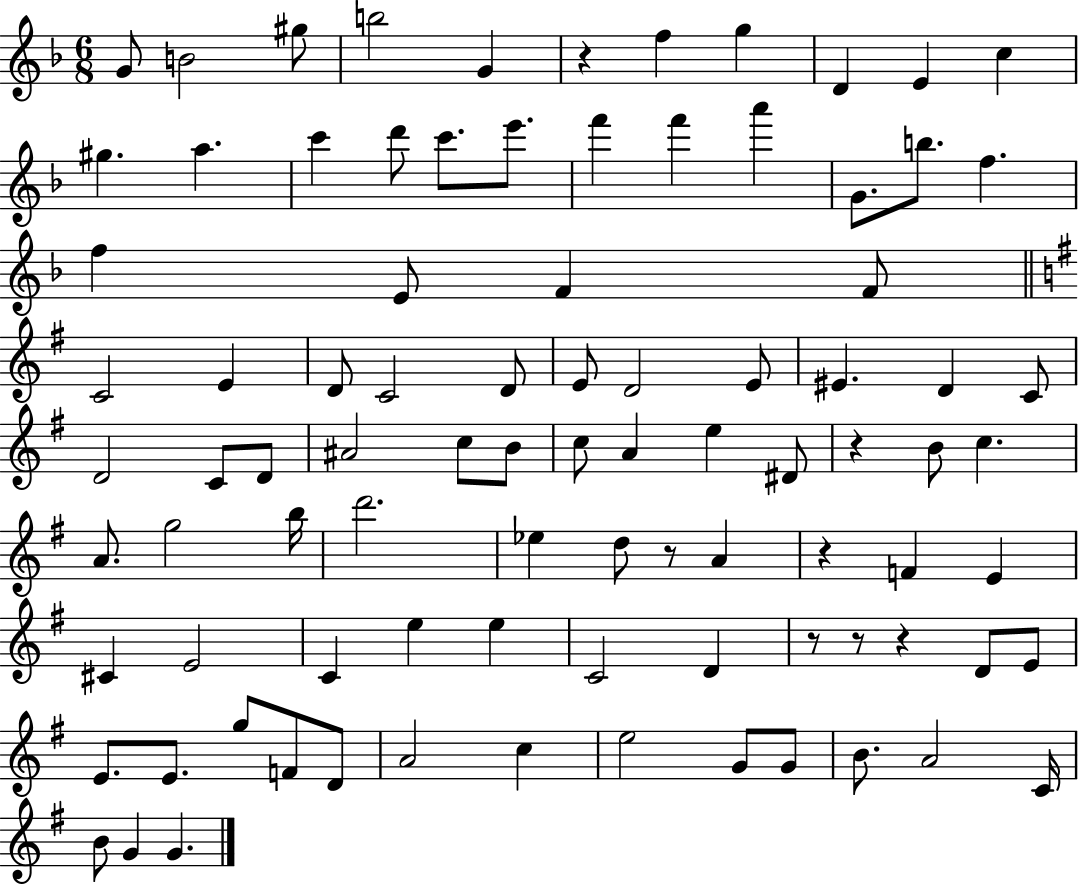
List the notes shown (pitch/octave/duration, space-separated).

G4/e B4/h G#5/e B5/h G4/q R/q F5/q G5/q D4/q E4/q C5/q G#5/q. A5/q. C6/q D6/e C6/e. E6/e. F6/q F6/q A6/q G4/e. B5/e. F5/q. F5/q E4/e F4/q F4/e C4/h E4/q D4/e C4/h D4/e E4/e D4/h E4/e E#4/q. D4/q C4/e D4/h C4/e D4/e A#4/h C5/e B4/e C5/e A4/q E5/q D#4/e R/q B4/e C5/q. A4/e. G5/h B5/s D6/h. Eb5/q D5/e R/e A4/q R/q F4/q E4/q C#4/q E4/h C4/q E5/q E5/q C4/h D4/q R/e R/e R/q D4/e E4/e E4/e. E4/e. G5/e F4/e D4/e A4/h C5/q E5/h G4/e G4/e B4/e. A4/h C4/s B4/e G4/q G4/q.